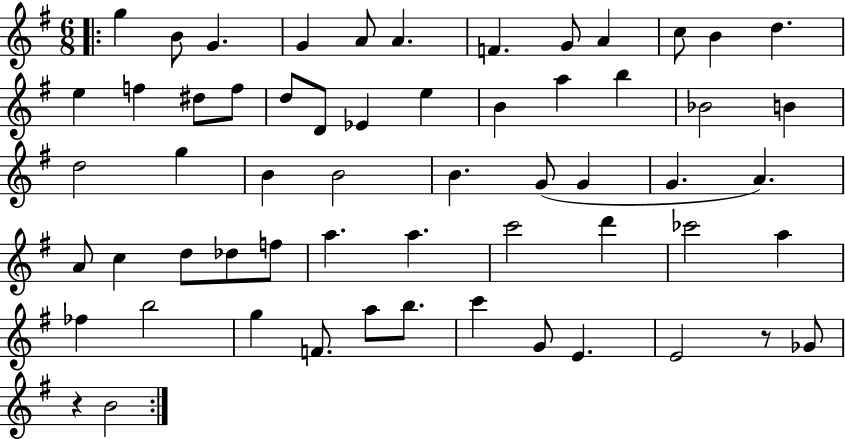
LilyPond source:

{
  \clef treble
  \numericTimeSignature
  \time 6/8
  \key g \major
  \repeat volta 2 { \bar ".|:" g''4 b'8 g'4. | g'4 a'8 a'4. | f'4. g'8 a'4 | c''8 b'4 d''4. | \break e''4 f''4 dis''8 f''8 | d''8 d'8 ees'4 e''4 | b'4 a''4 b''4 | bes'2 b'4 | \break d''2 g''4 | b'4 b'2 | b'4. g'8( g'4 | g'4. a'4.) | \break a'8 c''4 d''8 des''8 f''8 | a''4. a''4. | c'''2 d'''4 | ces'''2 a''4 | \break fes''4 b''2 | g''4 f'8. a''8 b''8. | c'''4 g'8 e'4. | e'2 r8 ges'8 | \break r4 b'2 | }
}